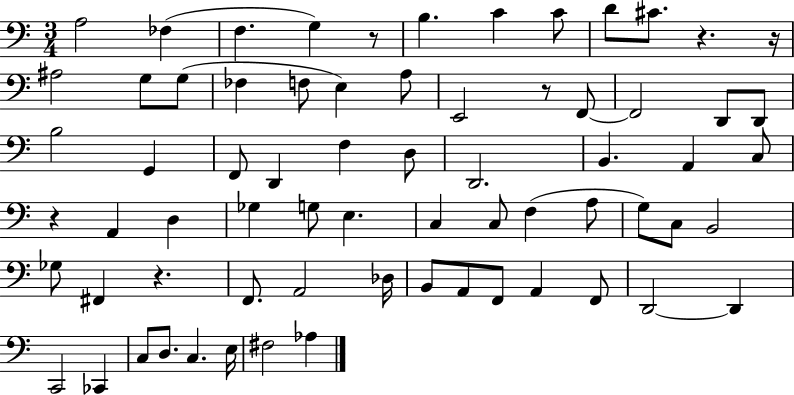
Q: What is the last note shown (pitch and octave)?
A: Ab3